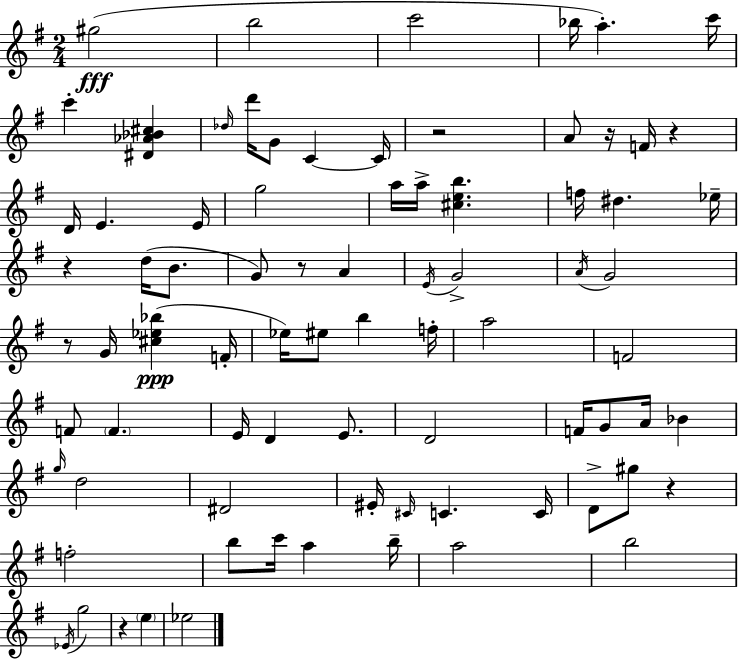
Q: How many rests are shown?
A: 8